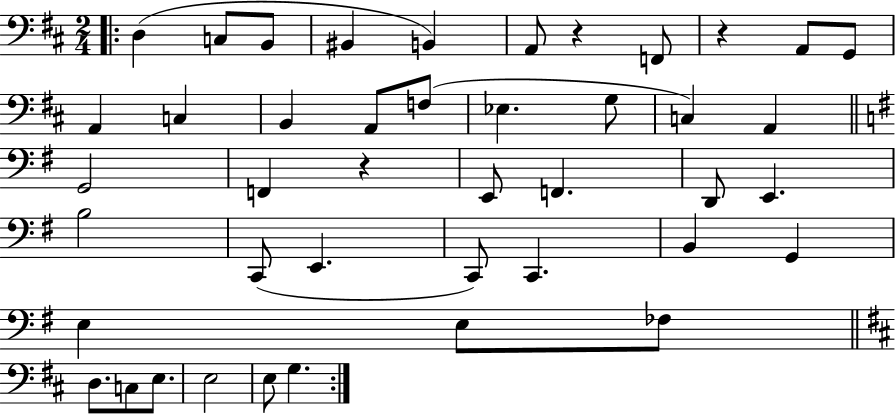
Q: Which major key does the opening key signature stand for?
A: D major